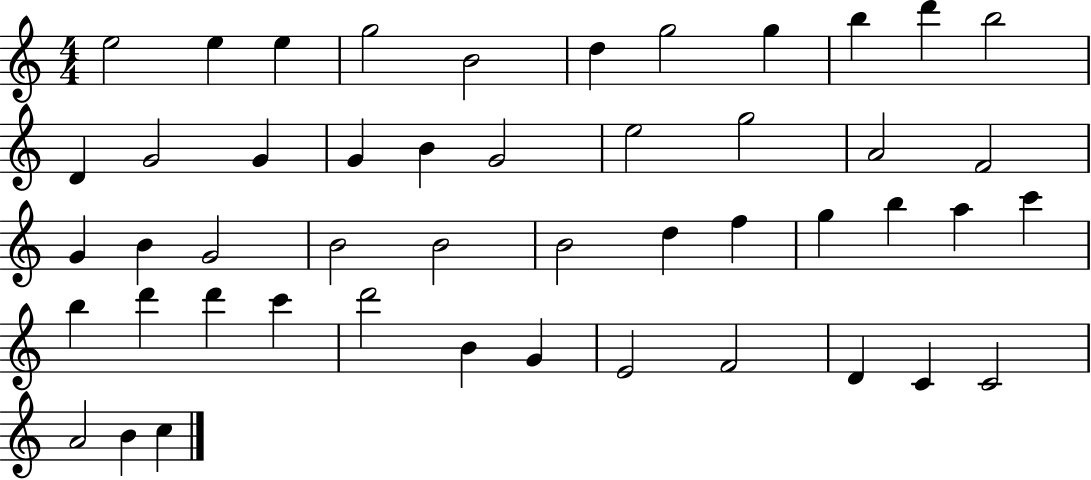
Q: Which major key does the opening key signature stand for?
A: C major